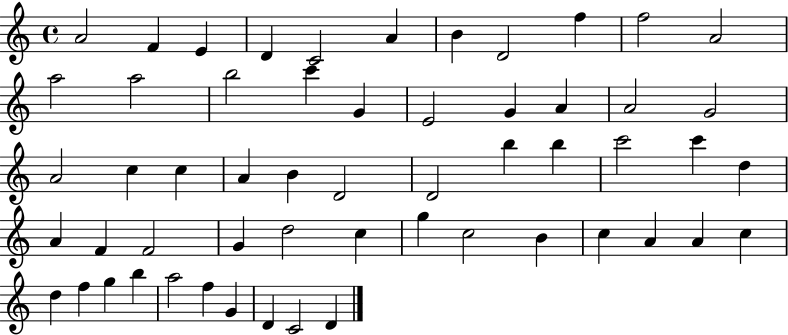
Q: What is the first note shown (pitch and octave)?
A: A4